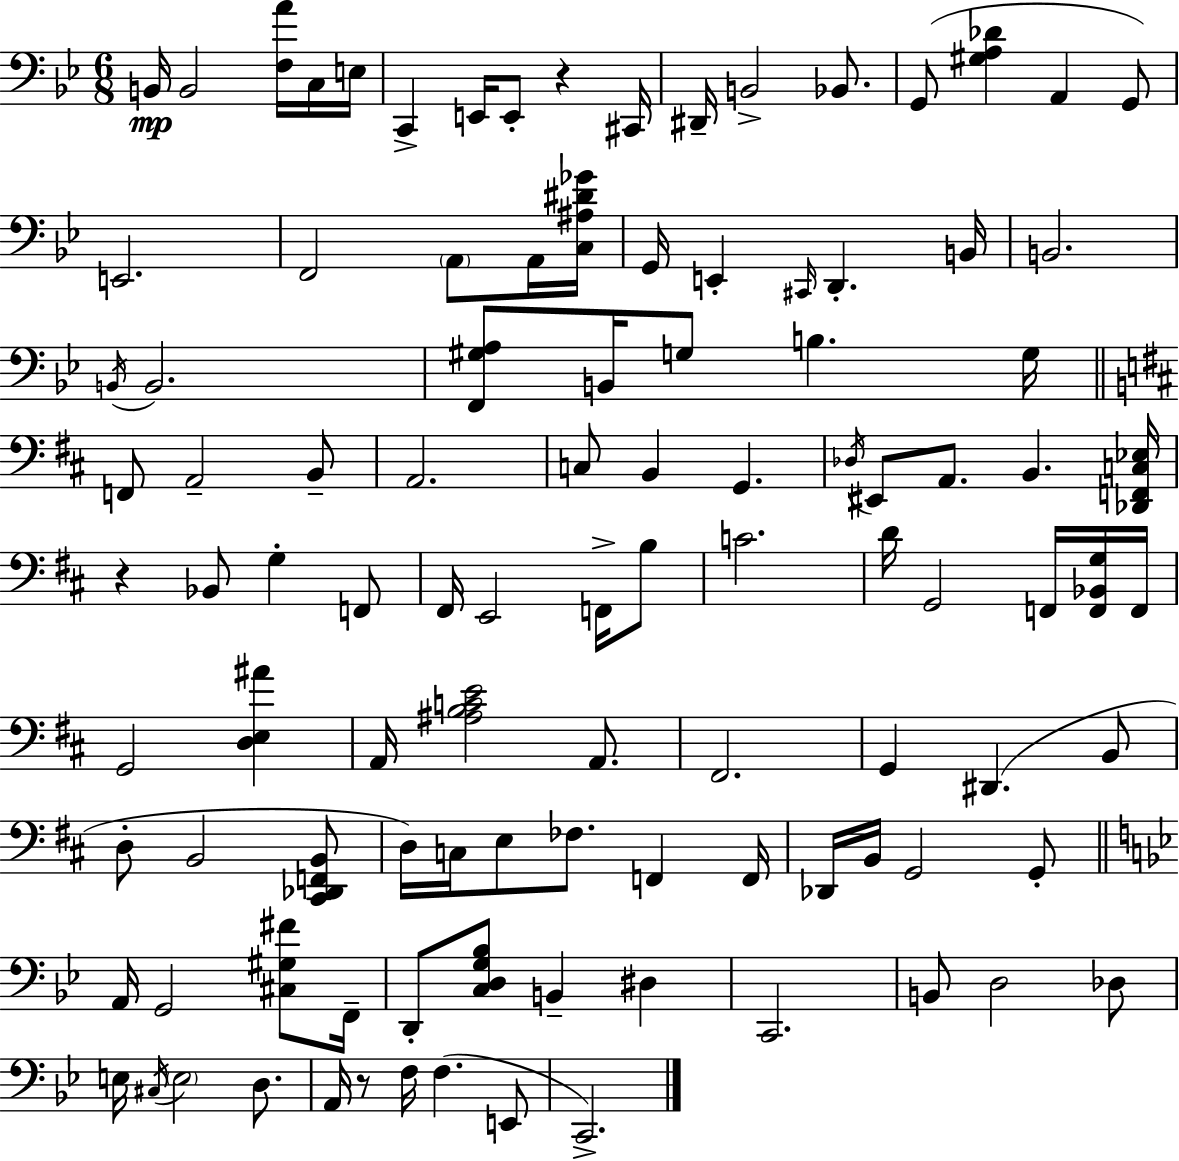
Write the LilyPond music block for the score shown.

{
  \clef bass
  \numericTimeSignature
  \time 6/8
  \key bes \major
  b,16\mp b,2 <f a'>16 c16 e16 | c,4-> e,16 e,8-. r4 cis,16 | dis,16-- b,2-> bes,8. | g,8( <gis a des'>4 a,4 g,8) | \break e,2. | f,2 \parenthesize a,8 a,16 <c ais dis' ges'>16 | g,16 e,4-. \grace { cis,16 } d,4.-. b,16 | b,2. | \break \acciaccatura { b,16 } b,2. | <f, gis a>8 b,16 g8 b4. g16 | \bar "||" \break \key d \major f,8 a,2-- b,8-- | a,2. | c8 b,4 g,4. | \acciaccatura { des16 } eis,8 a,8. b,4. <des, f, c ees>16 | \break r4 bes,8 g4-. f,8 | fis,16 e,2 f,16-> b8 | c'2. | d'16 g,2 f,16 <f, bes, g>16 f,16 | \break g,2 <d e ais'>4 | a,16 <ais b c' e'>2 a,8. | fis,2. | g,4 dis,4.( b,8 | \break d8-. b,2 <cis, des, f, b,>8 | d16) c16 e8 fes8. f,4 f,16 | des,16 b,16 g,2 g,8-. | \bar "||" \break \key bes \major a,16 g,2 <cis gis fis'>8 f,16-- | d,8-. <c d g bes>8 b,4-- dis4 | c,2. | b,8 d2 des8 | \break e16 \acciaccatura { cis16 } \parenthesize e2 d8. | a,16 r8 f16 f4.( e,8 | c,2.->) | \bar "|."
}